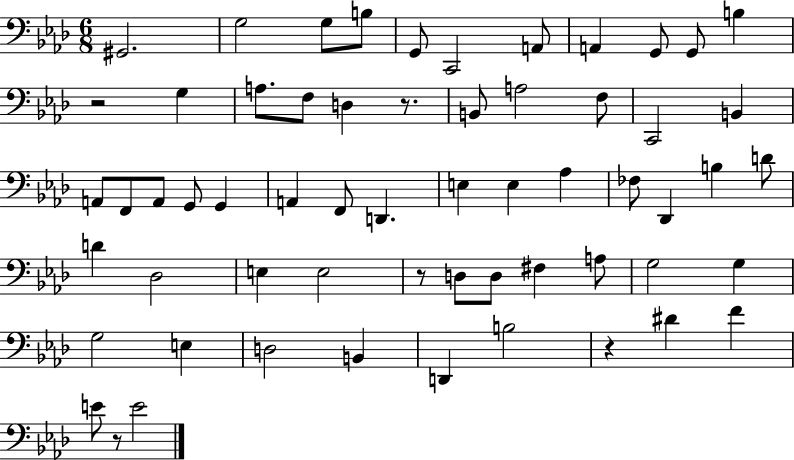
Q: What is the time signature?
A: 6/8